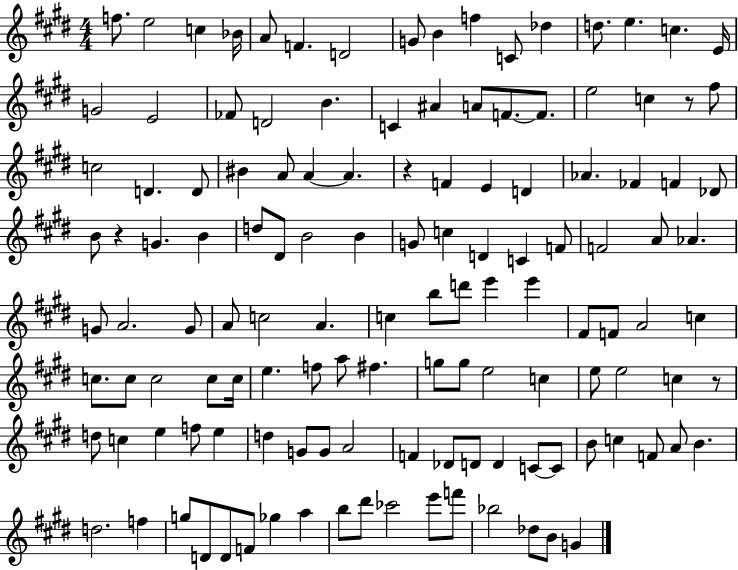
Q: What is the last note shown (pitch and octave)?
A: G4